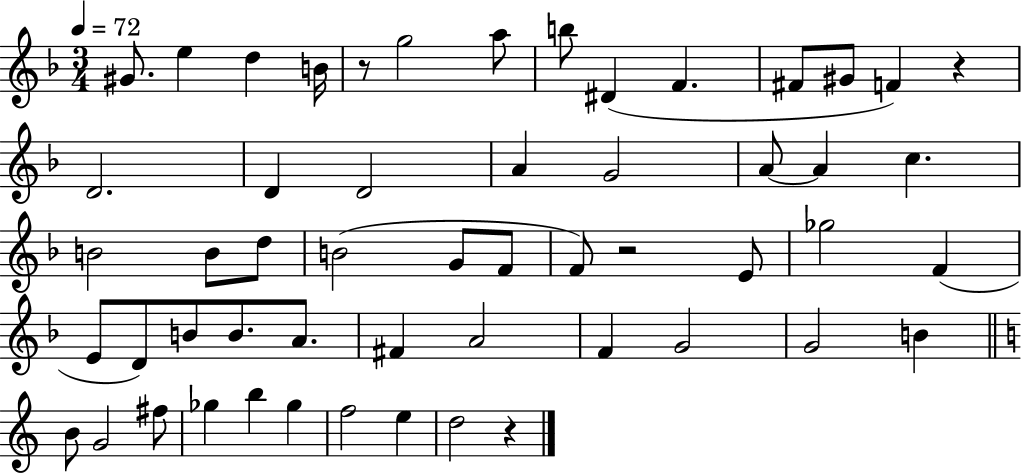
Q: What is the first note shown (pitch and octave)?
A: G#4